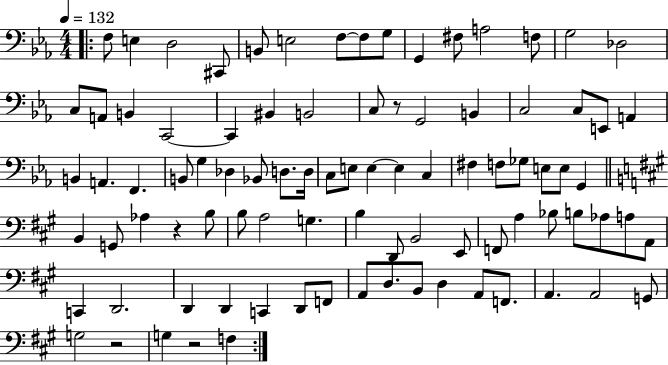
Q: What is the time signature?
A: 4/4